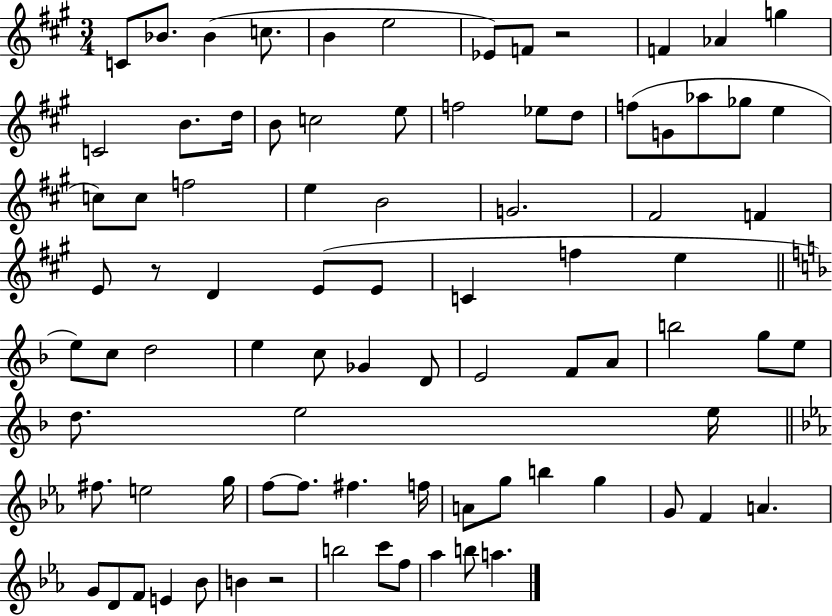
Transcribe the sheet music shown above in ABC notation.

X:1
T:
M:3/4
L:1/8
K:A
=C _B3/2 (_B2 =c3/2 | B2 e4 | _E) =F z4 | =F2 _A2 =g2 |
=C4 B3/2 d/2 | B =c4 e | =f4 _e d | (=f =G _a _g e2 |
=c) =c =f4 | e2 B4 | =G6 | F4 =F2 |
E z D2 (E E | =C2 =f2 e2 ||
K:F
e) c d4 | e2 c _G2 D | E4 F A | =b4 g e |
d3/2 e4 e/2 ||
K:Eb
^f3/2 =e4 g/2 | f- f3/2 ^f3 =f/2 | =A g =b2 g2 | G F2 =A3 |
G D F =E2 B | =B2 z4 | =b4 c' f | a2 =b =a3 |]